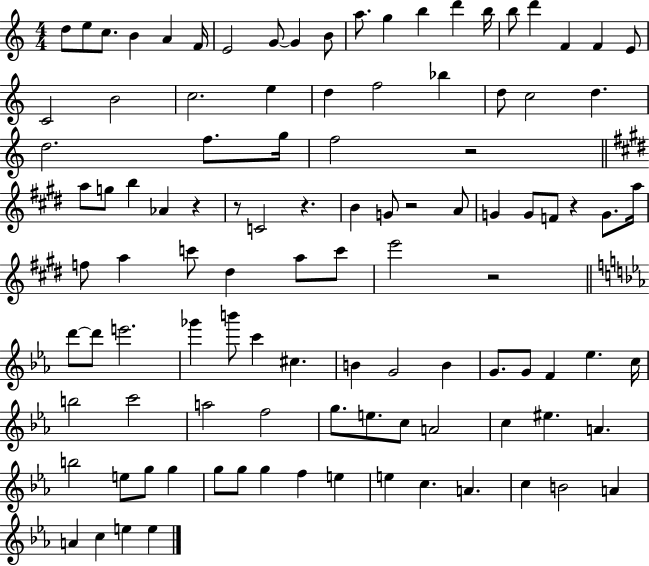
D5/e E5/e C5/e. B4/q A4/q F4/s E4/h G4/e G4/q B4/e A5/e. G5/q B5/q D6/q B5/s B5/e D6/q F4/q F4/q E4/e C4/h B4/h C5/h. E5/q D5/q F5/h Bb5/q D5/e C5/h D5/q. D5/h. F5/e. G5/s F5/h R/h A5/e G5/e B5/q Ab4/q R/q R/e C4/h R/q. B4/q G4/e R/h A4/e G4/q G4/e F4/e R/q G4/e. A5/s F5/e A5/q C6/e D#5/q A5/e C6/e E6/h R/h D6/e D6/e E6/h. Gb6/q B6/e C6/q C#5/q. B4/q G4/h B4/q G4/e. G4/e F4/q Eb5/q. C5/s B5/h C6/h A5/h F5/h G5/e. E5/e. C5/e A4/h C5/q E#5/q. A4/q. B5/h E5/e G5/e G5/q G5/e G5/e G5/q F5/q E5/q E5/q C5/q. A4/q. C5/q B4/h A4/q A4/q C5/q E5/q E5/q